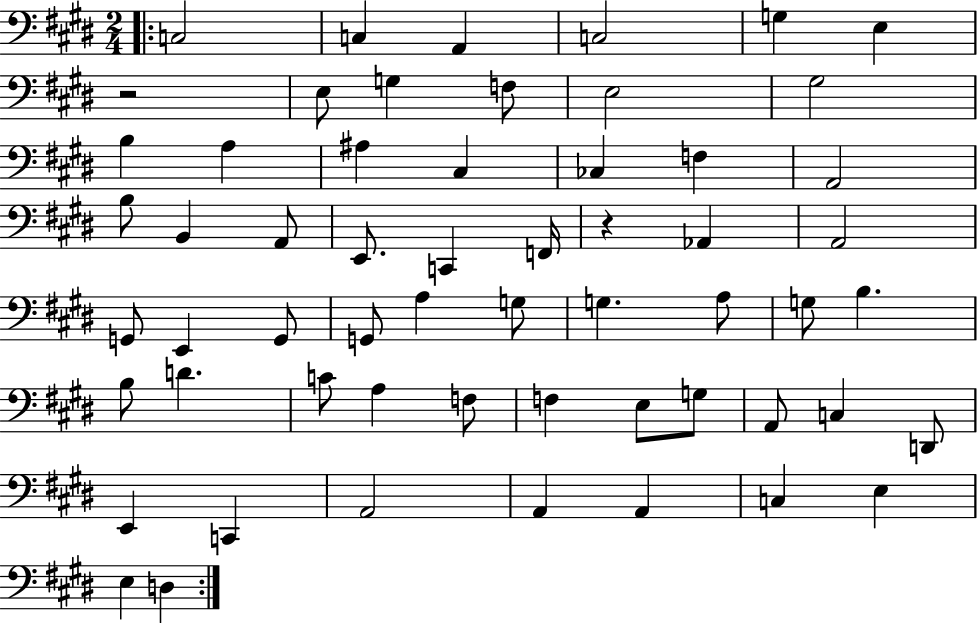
X:1
T:
M:2/4
L:1/8
K:E clef=bass
|: =C,4 | =C,2 A,,2 | =C,4 | =G,2 E,2 |
z4 | E, =G,2 =F, | E,4 | G,4 |
B,2 A,2 | ^A,2 C,2 | _C,2 =F,2 | A,,4 |
B, B,,2 A,, | E,,3/2 =C,,2 =F,,/2 | z2 _A,,2 | A,,4 |
=G,, E,,2 =G,, | =G,, A,2 =G, | =G,3 A, | =G, B,3 |
B, =D3 | =C A,2 =F, | =F,2 E, =G, | A,, =C,2 =D,, |
E,,2 =C,,2 | A,,4 | A,,2 A,,2 | =C,2 E,2 |
E,2 =D,2 :|